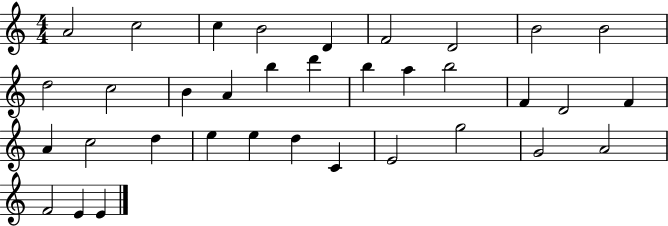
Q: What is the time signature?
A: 4/4